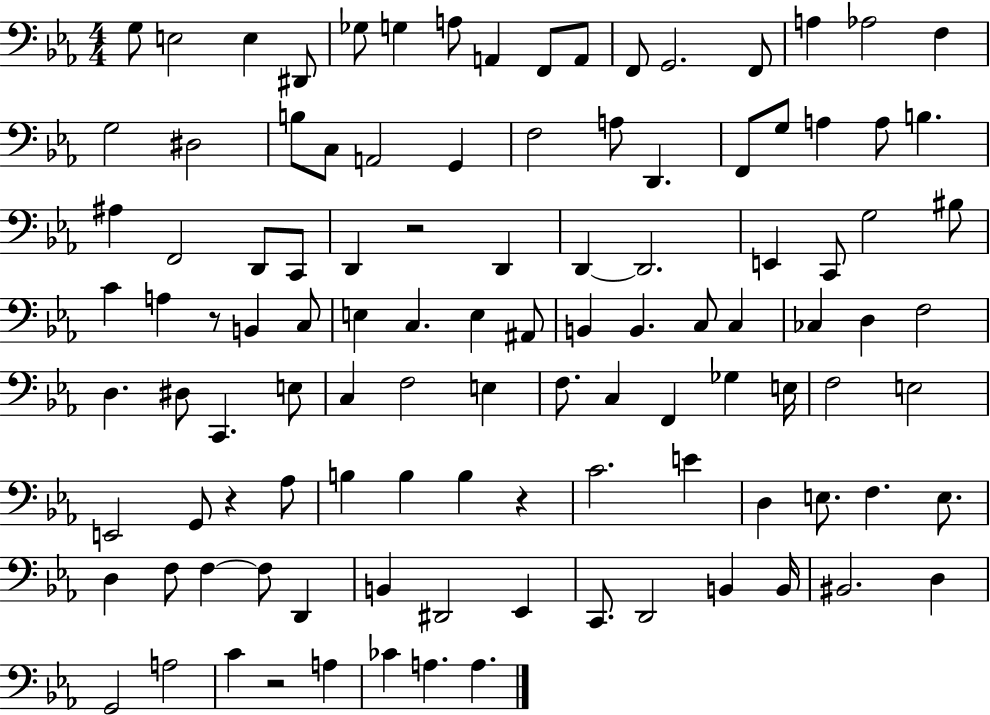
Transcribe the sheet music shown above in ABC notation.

X:1
T:
M:4/4
L:1/8
K:Eb clef=bass
G, =E,4 =E,2 ^D,, | _G, =G,2 =A, =A,,2 F,, =A,, | F,, G,,6 F,, | =A,2 _A,4 F,2 |
G,4 ^D,4 | =B, C, =A,,4 G,,2 | F,4 =A, D,,3 | F,, G, =A,2 =A, =B,3 |
^A,2 F,,4 D,, C,, | D,,2 z4 D,,2 | D,,2- D,,6 | =E,,2 C,, G,4 ^B, |
C2 =A,2 z =B,,2 C, | =E,2 C,3 =E,2 ^A,, | =B,,2 =B,,3 C, C,2 | _C,2 D,2 F,4 |
D,3 ^D, C,,3 =E, | C,2 F,4 =E,2 | F,3/2 C,2 F,,2 _G,2 =E,/2 | F,4 =E,4 |
=E,,4 G,, z2 A, | =B,2 =B,2 =B,2 z2 | C6 =E2 | D,2 =E,3/2 F,3 =E,3/2 |
D,2 F, F,2- F, D,,2 | =B,,2 ^D,,4 E,,2 | C,,3/2 D,,4 =B,,2 =B,,/2 | ^B,,6 D,2 |
G,,4 =A,4 | C2 z4 =A,2 | _C2 =A,3 =A,3 |]